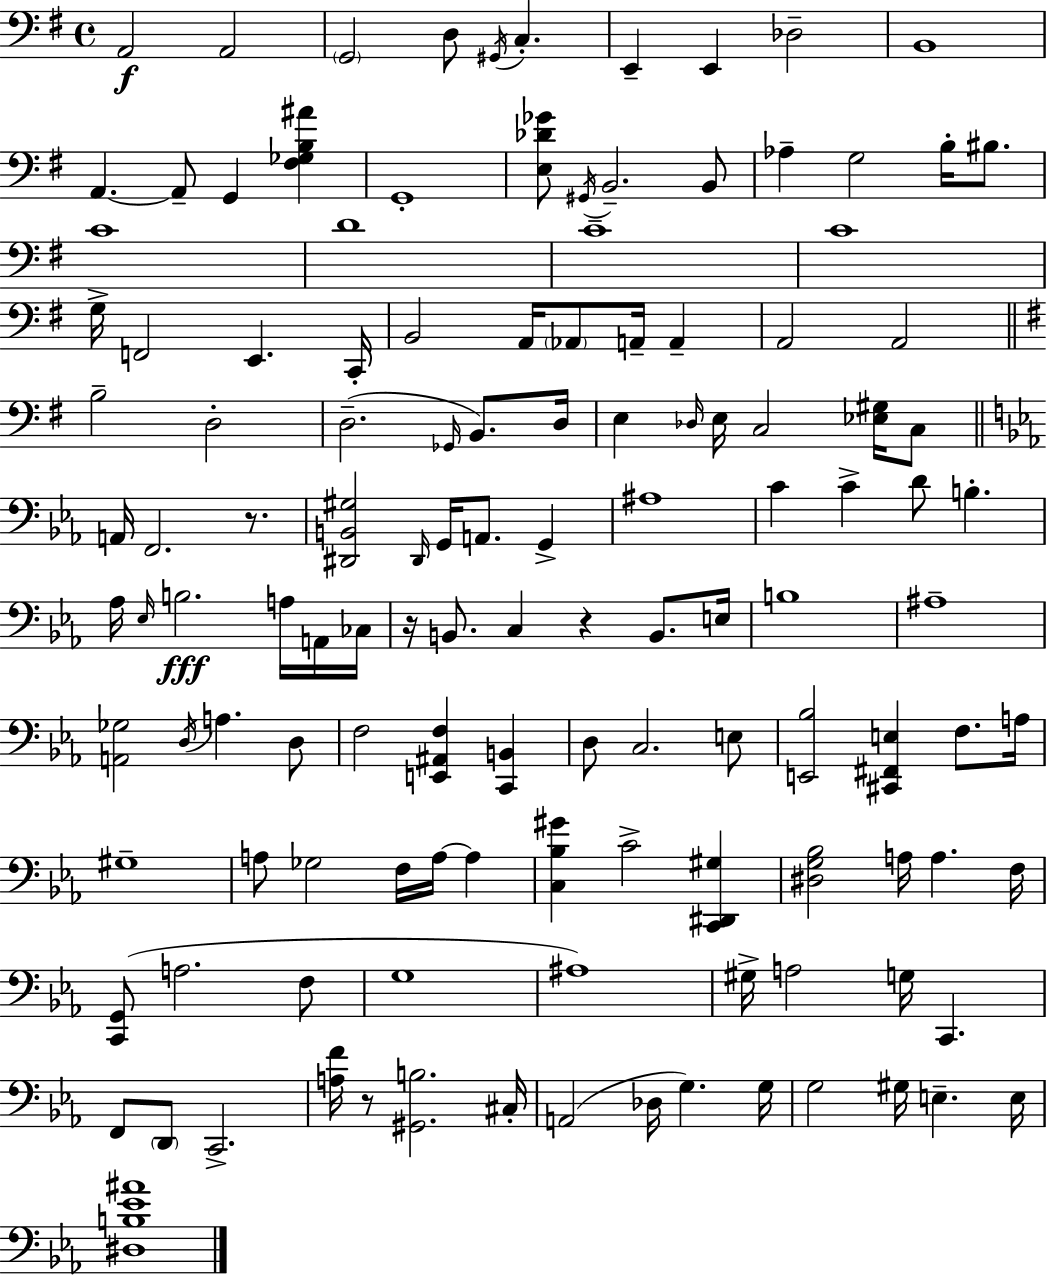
A2/h A2/h G2/h D3/e {G#2/s} C3/q. E2/q E2/q Db3/h B2/w A2/q. A2/e G2/q [F#3,Gb3,B3,A#4]/q G2/w [E3,Db4,Gb4]/e {G#2/s} B2/h. B2/e Ab3/q G3/h B3/s B#3/e. C4/w D4/w C4/w C4/w G3/s F2/h E2/q. C2/s B2/h A2/s Ab2/e A2/s A2/q A2/h A2/h B3/h D3/h D3/h. {Gb2/s} B2/e. D3/s E3/q {Db3/s} E3/s C3/h [Eb3,G#3]/s C3/e A2/s F2/h. R/e. [D#2,B2,G#3]/h {D#2/s} G2/s A2/e. G2/q A#3/w C4/q C4/q D4/e B3/q. Ab3/s {Eb3/s} B3/h. A3/s A2/s Cb3/s R/s B2/e. C3/q R/q B2/e. E3/s B3/w A#3/w [A2,Gb3]/h {D3/s} A3/q. D3/e F3/h [E2,A#2,F3]/q [C2,B2]/q D3/e C3/h. E3/e [E2,Bb3]/h [C#2,F#2,E3]/q F3/e. A3/s G#3/w A3/e Gb3/h F3/s A3/s A3/q [C3,Bb3,G#4]/q C4/h [C2,D#2,G#3]/q [D#3,G3,Bb3]/h A3/s A3/q. F3/s [C2,G2]/e A3/h. F3/e G3/w A#3/w G#3/s A3/h G3/s C2/q. F2/e D2/e C2/h. [A3,F4]/s R/e [G#2,B3]/h. C#3/s A2/h Db3/s G3/q. G3/s G3/h G#3/s E3/q. E3/s [D#3,B3,Eb4,A#4]/w